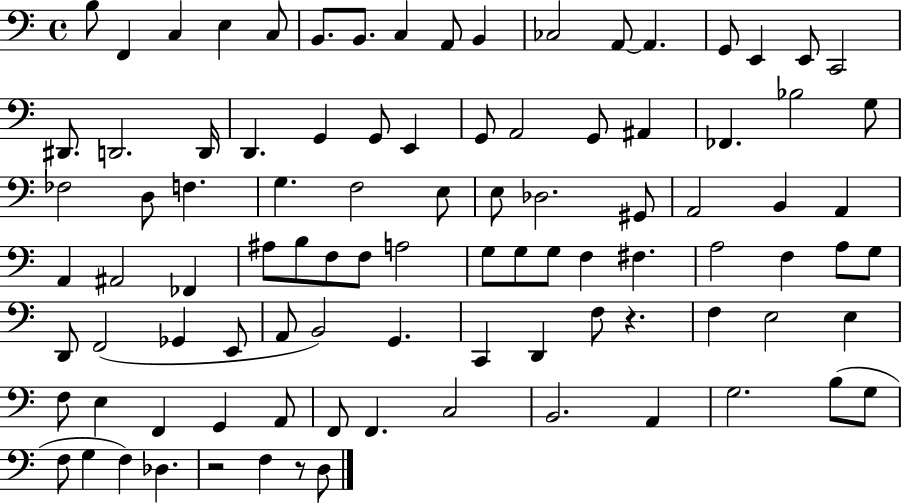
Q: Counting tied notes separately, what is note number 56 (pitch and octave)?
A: F#3